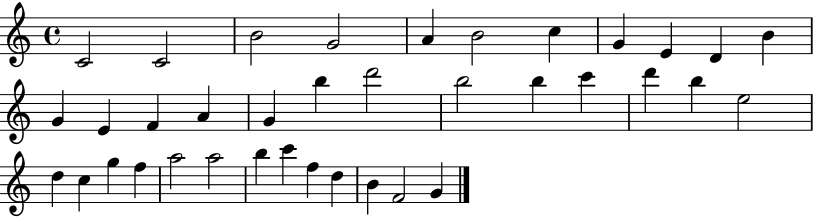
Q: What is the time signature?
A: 4/4